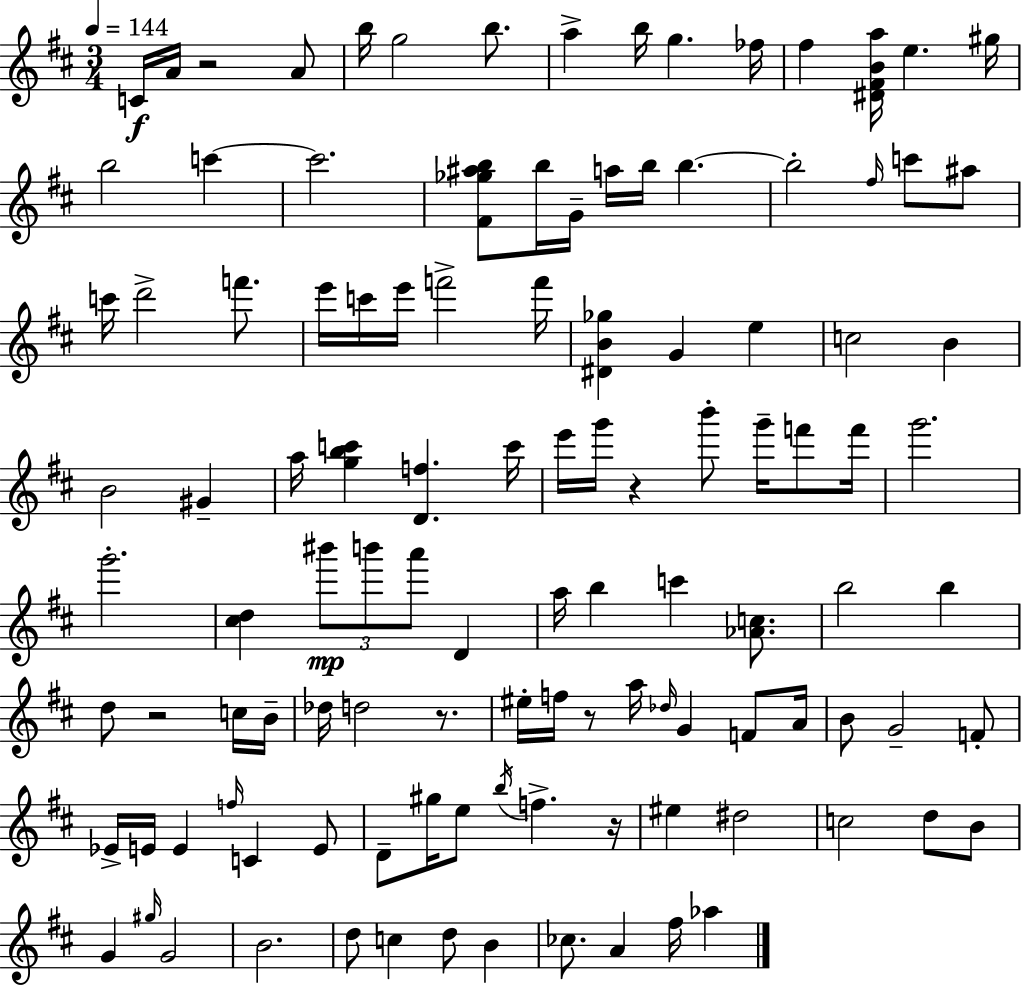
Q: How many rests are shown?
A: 6